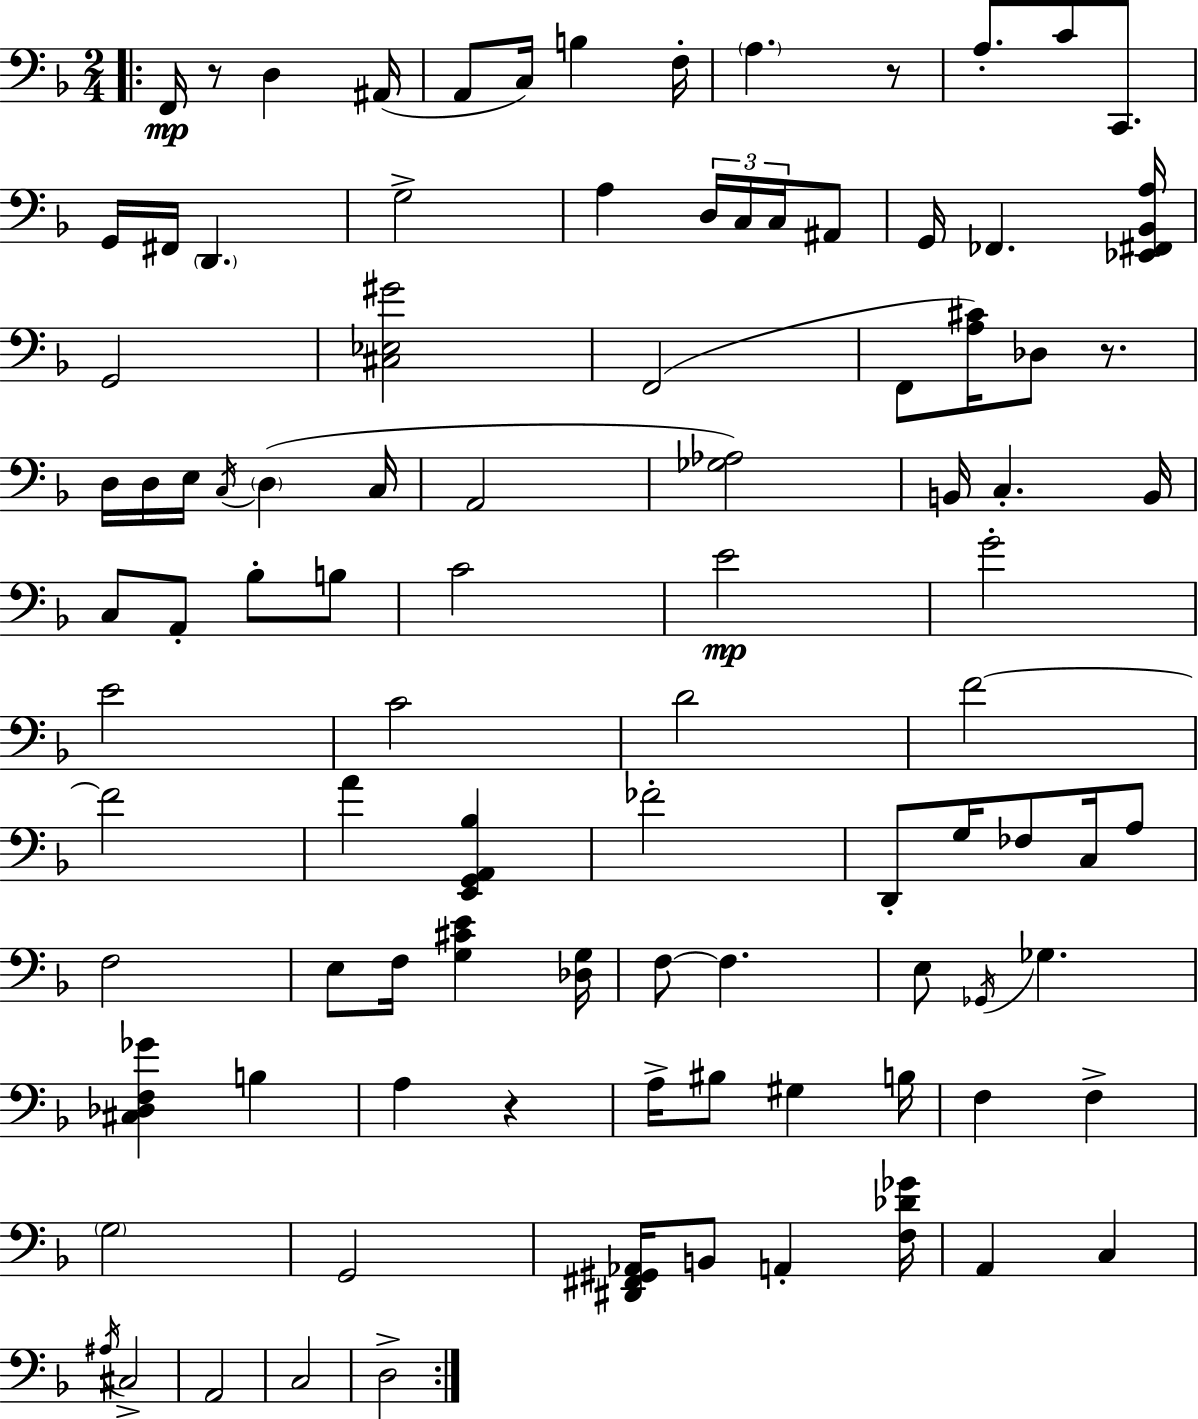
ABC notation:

X:1
T:
M:2/4
L:1/8
K:Dm clef=bass
|: !mp!F,,/2 z D,2 (^A,,/2 | A,, C,/2) =B,2 .F,/2 | A,3 z | .A,3/2 C C,,3/2 |
G,,/2 ^F,,/2 D,,3 | !accent!G,4 | A,2 (3D,/2 C,/2 C,/2 ^A,, | G,,/2 _F,,3 [_E,,^F,,B,,A,]/2 |
G,,4 | [^C,_E,^G]4 | (F,,4 | F,, [A,^C]/2) _D, z3/2 |
D,/2 D,/2 E,/2 {/C,/2} (D,2 C,/2 | A,,4 | [_G,_A,]4) | =B,,/2 .C,3 =B,,/2 |
C, .A,, .B, =B, | C4 | !mp!E4 | .G4 |
E4 | C4 | D4 | F4- |
F4 | A2 [E,,G,,A,,B,]2 | ._F4 | .D,, G,/2 _F, C,/2 A, |
F,4 | E, F,/2 [G,^CE]2 [_D,G,]/2 | F,- F,3 | E, {/_G,,/2} _G,3 |
[^C,_D,F,_G]2 =B,2 | A,2 z2 | !accent!A,/2 ^B, ^G,2 =B,/2 | F,2 !accent!F,2 |
G,4 | G,,4 | [^D,,^F,,^G,,_A,,]/2 =B,, .=A,,2 [=F,_D_G]/2 | A,,2 C,2 |
{/^A,/2} !accent!^C,4 | A,,4 | C,4 | !accent!D,4 :|